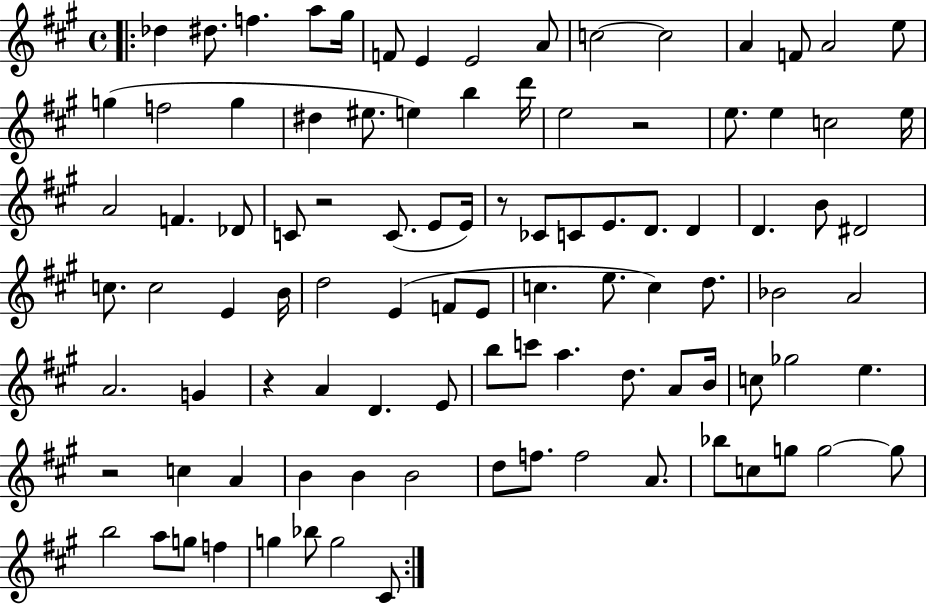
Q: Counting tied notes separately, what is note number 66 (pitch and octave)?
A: D5